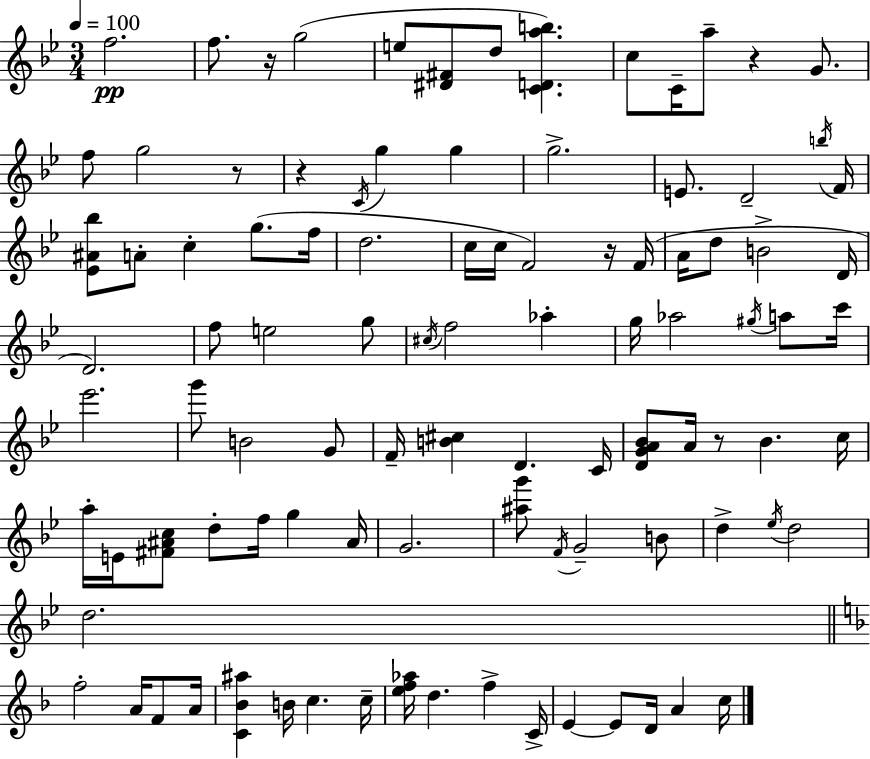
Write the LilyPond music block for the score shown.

{
  \clef treble
  \numericTimeSignature
  \time 3/4
  \key bes \major
  \tempo 4 = 100
  f''2.\pp | f''8. r16 g''2( | e''8 <dis' fis'>8 d''8 <c' d' a'' b''>4.) | c''8 c'16-- a''8-- r4 g'8. | \break f''8 g''2 r8 | r4 \acciaccatura { c'16 } g''4 g''4 | g''2.-> | e'8. d'2-- \acciaccatura { b''16 } f'16 | \break <ees' ais' bes''>8 a'8-. c''4-. g''8.( f''16 | d''2. | c''16 c''16 f'2) r16 f'16( | a'16 d''8 b'2-> d'16 | \break d'2.) | f''8 e''2 g''8 | \acciaccatura { cis''16 } f''2 aes''4-. | g''16 aes''2 \acciaccatura { gis''16 } a''8 c'''16 | \break ees'''2. | g'''8 b'2 g'8 | f'16-- <b' cis''>4 d'4. c'16 | <d' g' a' bes'>8 a'16 r8 bes'4. c''16 | \break a''16-. e'16 <fis' ais' c''>8 d''8-. f''16 g''4 ais'16 | g'2. | <ais'' g'''>8 \acciaccatura { f'16 } g'2-- b'8 | d''4-> \acciaccatura { ees''16 } d''2 | \break d''2. | \bar "||" \break \key f \major f''2-. a'16 f'8 a'16 | <c' bes' ais''>4 b'16 c''4. c''16-- | <e'' f'' aes''>16 d''4. f''4-> c'16-> | e'4~ e'8 d'16 a'4 c''16 | \break \bar "|."
}